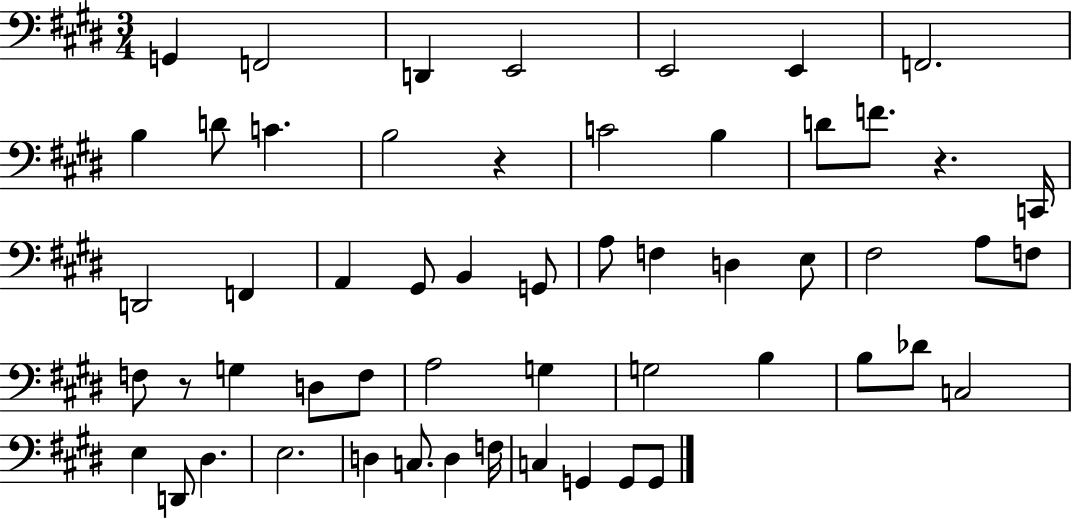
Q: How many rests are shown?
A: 3